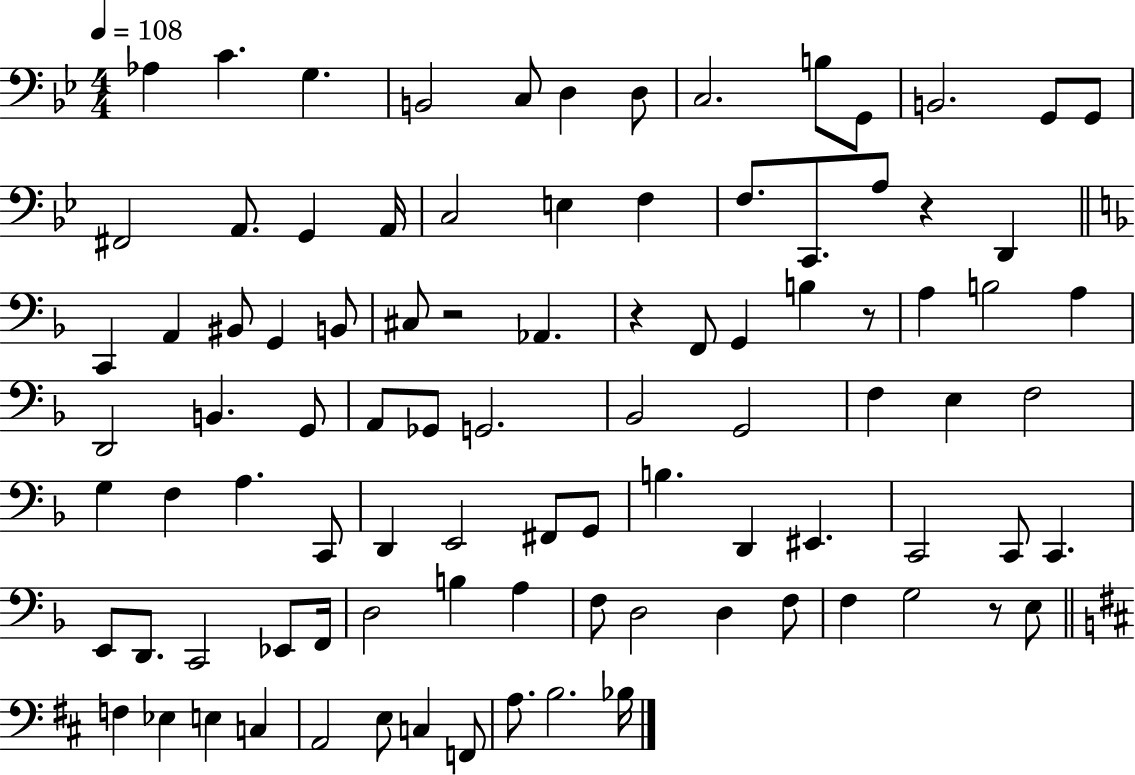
{
  \clef bass
  \numericTimeSignature
  \time 4/4
  \key bes \major
  \tempo 4 = 108
  aes4 c'4. g4. | b,2 c8 d4 d8 | c2. b8 g,8 | b,2. g,8 g,8 | \break fis,2 a,8. g,4 a,16 | c2 e4 f4 | f8. c,8. a8 r4 d,4 | \bar "||" \break \key f \major c,4 a,4 bis,8 g,4 b,8 | cis8 r2 aes,4. | r4 f,8 g,4 b4 r8 | a4 b2 a4 | \break d,2 b,4. g,8 | a,8 ges,8 g,2. | bes,2 g,2 | f4 e4 f2 | \break g4 f4 a4. c,8 | d,4 e,2 fis,8 g,8 | b4. d,4 eis,4. | c,2 c,8 c,4. | \break e,8 d,8. c,2 ees,8 f,16 | d2 b4 a4 | f8 d2 d4 f8 | f4 g2 r8 e8 | \break \bar "||" \break \key d \major f4 ees4 e4 c4 | a,2 e8 c4 f,8 | a8. b2. bes16 | \bar "|."
}